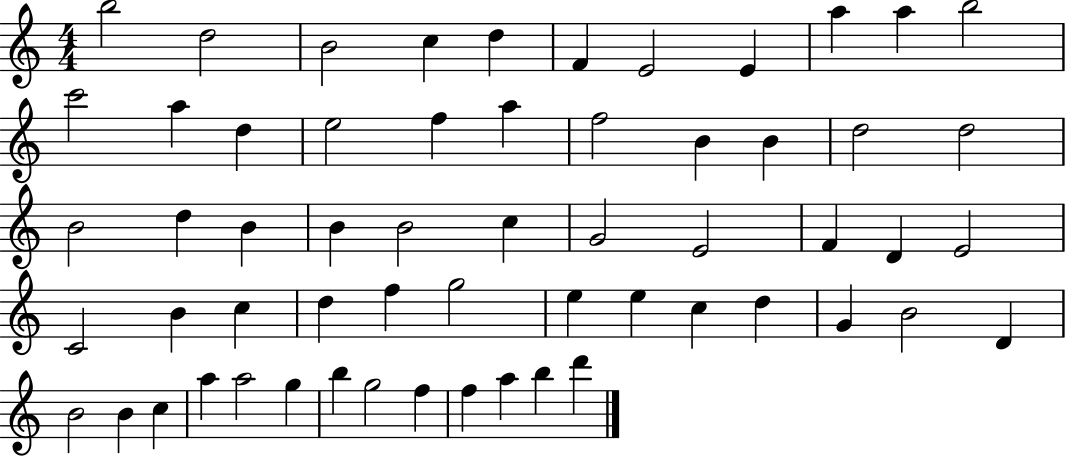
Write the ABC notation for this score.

X:1
T:
M:4/4
L:1/8
K:C
b4 d4 | B4 c2 d2 | F2 E4 E2 | a2 a2 b4 |
c'4 a2 d2 | e4 f2 a2 | f4 B2 B2 | d4 d4 |
B4 d2 B2 | B2 B4 c2 | G4 E4 | F2 D2 E4 |
C4 B2 c2 | d2 f2 g4 | e2 e2 c2 d2 | G2 B4 D2 |
B4 B2 c2 | a2 a4 g2 | b2 g4 f2 | f2 a2 b2 d'2 |]